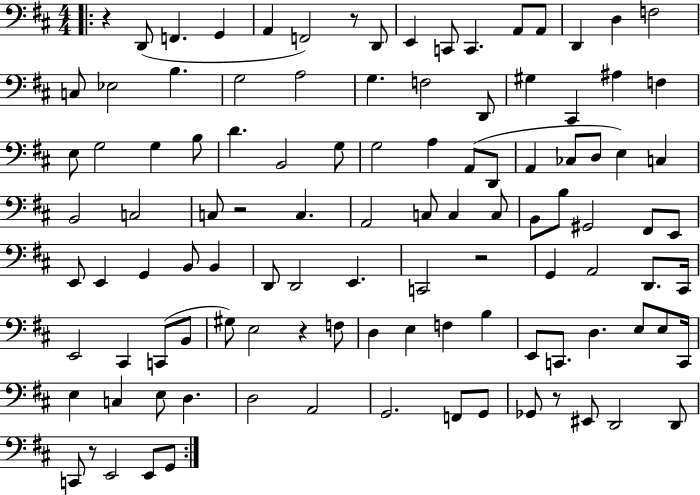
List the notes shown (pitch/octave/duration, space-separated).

R/q D2/e F2/q. G2/q A2/q F2/h R/e D2/e E2/q C2/e C2/q. A2/e A2/e D2/q D3/q F3/h C3/e Eb3/h B3/q. G3/h A3/h G3/q. F3/h D2/e G#3/q C#2/q A#3/q F3/q E3/e G3/h G3/q B3/e D4/q. B2/h G3/e G3/h A3/q A2/e D2/e A2/q Cb3/e D3/e E3/q C3/q B2/h C3/h C3/e R/h C3/q. A2/h C3/e C3/q C3/e B2/e B3/e G#2/h F#2/e E2/e E2/e E2/q G2/q B2/e B2/q D2/e D2/h E2/q. C2/h R/h G2/q A2/h D2/e. C#2/s E2/h C#2/q C2/e B2/e G#3/e E3/h R/q F3/e D3/q E3/q F3/q B3/q E2/e C2/e. D3/q. E3/e E3/e C2/s E3/q C3/q E3/e D3/q. D3/h A2/h G2/h. F2/e G2/e Gb2/e R/e E#2/e D2/h D2/e C2/e R/e E2/h E2/e G2/e